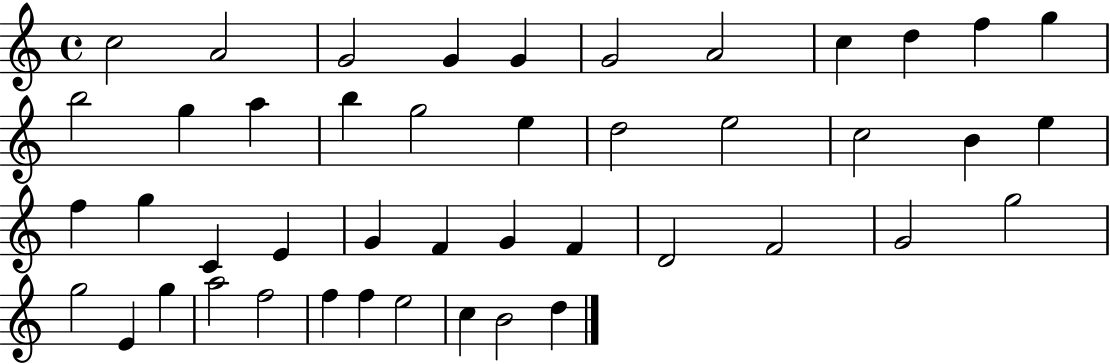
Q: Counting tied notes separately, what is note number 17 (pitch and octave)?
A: E5